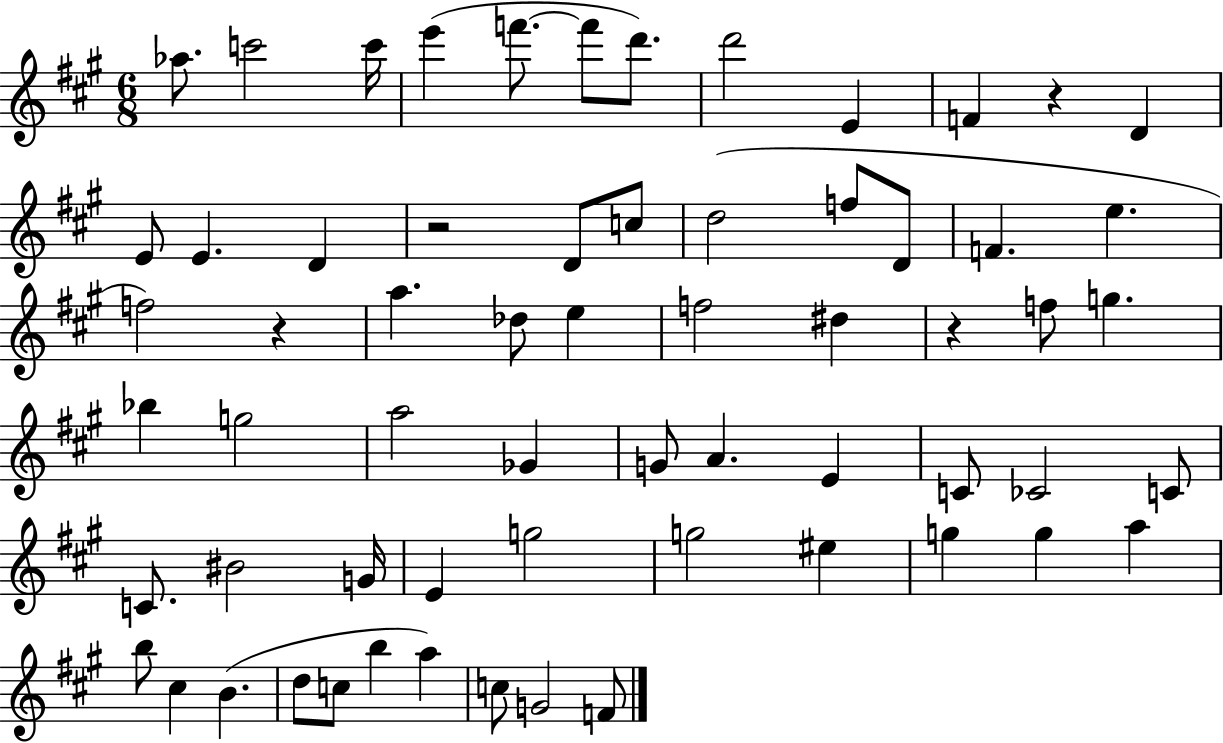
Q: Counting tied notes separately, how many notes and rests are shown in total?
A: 63